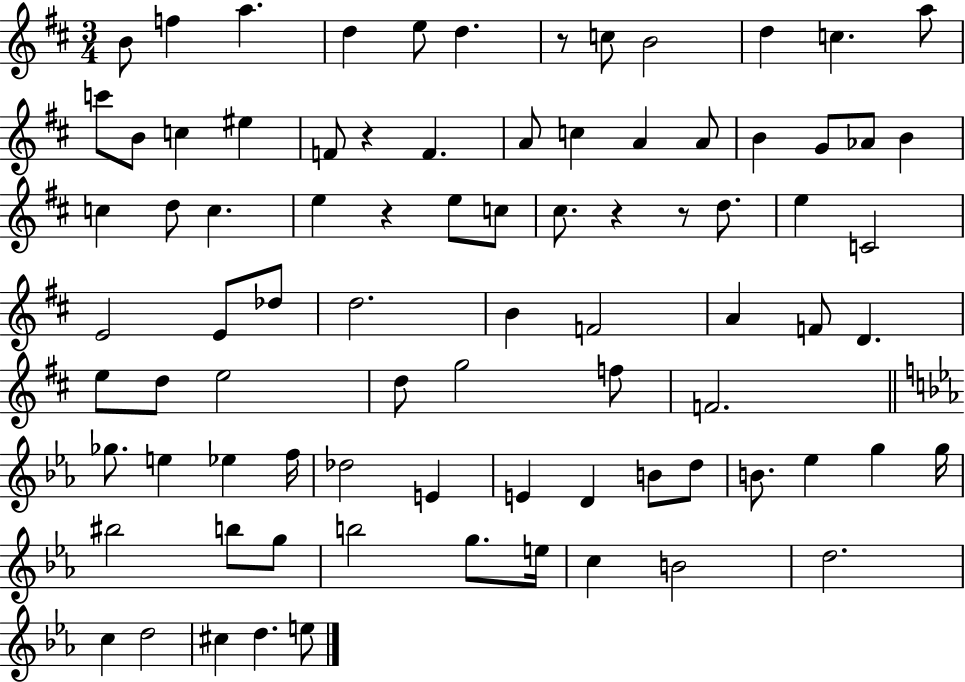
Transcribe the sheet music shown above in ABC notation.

X:1
T:
M:3/4
L:1/8
K:D
B =f2 a3 | d2 e d3 | z =c B4 | d2 =c3 a |
=c' B =c2 ^e2 | =F z2 =F3 | A =c2 A2 A | B2 G _A B2 |
=c2 d =c3 | e2 z2 e =c | c3/2 z2 z d3/2 | e2 =C4 |
E4 E _d | d6 | B2 =F4 | A2 =F D3 |
e d e4 | d g4 =f | =F6 ||
K:Eb
_g3/2 =e2 _e2 f/2 | _d4 =E2 | =E2 D2 =B d | =B3/2 e2 g2 g/2 |
^b4 =b g | =b4 g3/2 =e/2 | c2 =B4 | d6 |
c2 d4 | ^c2 d3 =e |]